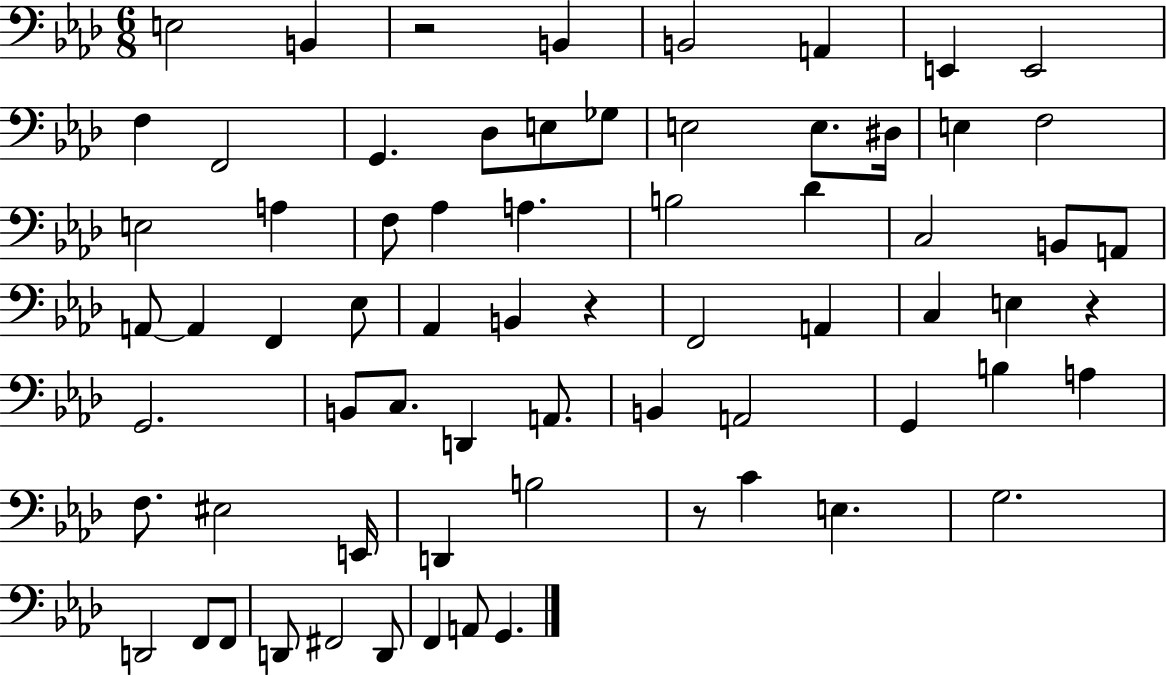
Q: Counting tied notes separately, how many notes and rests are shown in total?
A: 69